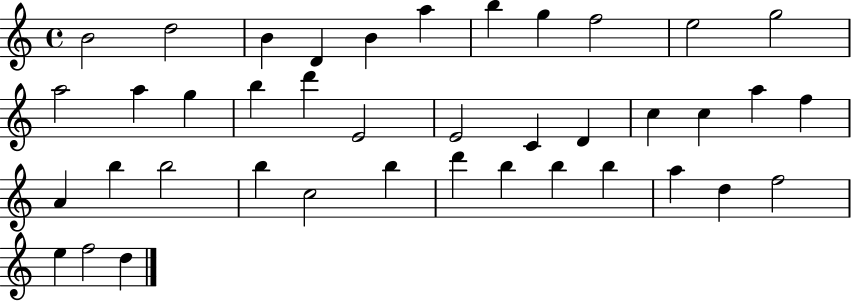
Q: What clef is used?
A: treble